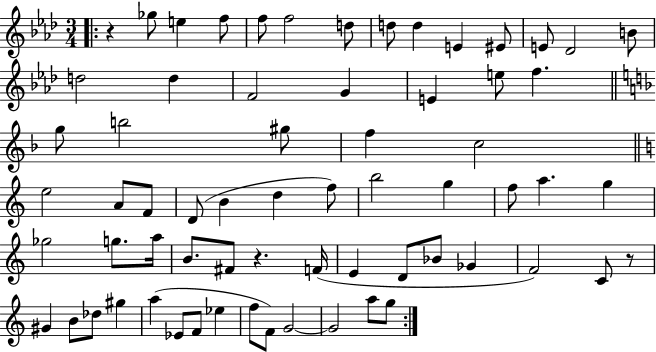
{
  \clef treble
  \numericTimeSignature
  \time 3/4
  \key aes \major
  \repeat volta 2 { \bar ".|:" r4 ges''8 e''4 f''8 | f''8 f''2 d''8 | d''8 d''4 e'4 eis'8 | e'8 des'2 b'8 | \break d''2 d''4 | f'2 g'4 | e'4 e''8 f''4. | \bar "||" \break \key d \minor g''8 b''2 gis''8 | f''4 c''2 | \bar "||" \break \key c \major e''2 a'8 f'8 | d'8( b'4 d''4 f''8) | b''2 g''4 | f''8 a''4. g''4 | \break ges''2 g''8. a''16 | b'8. fis'8 r4. f'16( | e'4 d'8 bes'8 ges'4 | f'2) c'8 r8 | \break gis'4 b'8 des''8 gis''4 | a''4( ees'8 f'8 ees''4 | f''8 f'8) g'2~ | g'2 a''8 g''8 | \break }
}